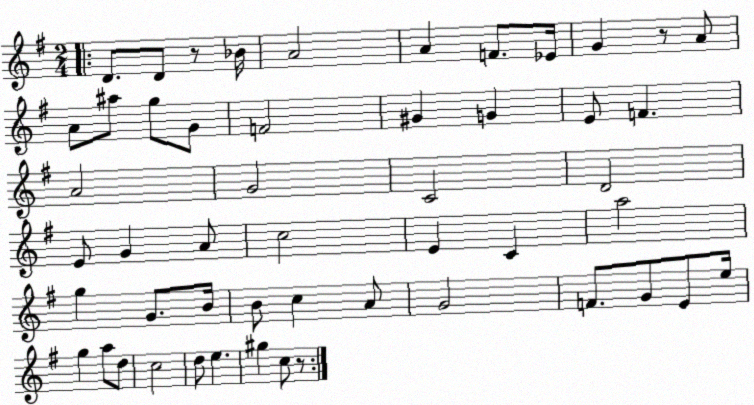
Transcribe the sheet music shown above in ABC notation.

X:1
T:
M:2/4
L:1/8
K:G
|: D3/2 D z _B/2 | A4 | A2 =F3/2 _E/2 | G2 z A |
A ^a g G | =F4 | ^G2 =G2 | E =F3 |
A4 | G4 | C4 | D4 |
E G2 A | c4 | E2 C2 | a4 |
g2 G3/2 B/2 | B c2 A | G4 | =F3/2 G E e/2 |
g2 a d | c4 | d e3 | ^g2 c z :|